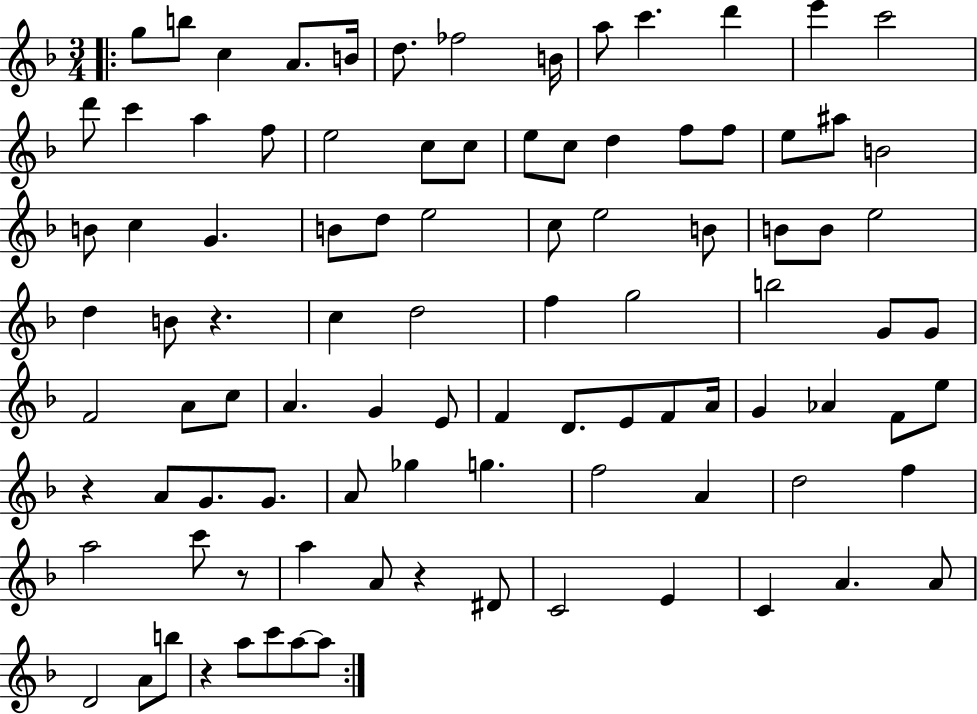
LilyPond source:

{
  \clef treble
  \numericTimeSignature
  \time 3/4
  \key f \major
  \repeat volta 2 { \bar ".|:" g''8 b''8 c''4 a'8. b'16 | d''8. fes''2 b'16 | a''8 c'''4. d'''4 | e'''4 c'''2 | \break d'''8 c'''4 a''4 f''8 | e''2 c''8 c''8 | e''8 c''8 d''4 f''8 f''8 | e''8 ais''8 b'2 | \break b'8 c''4 g'4. | b'8 d''8 e''2 | c''8 e''2 b'8 | b'8 b'8 e''2 | \break d''4 b'8 r4. | c''4 d''2 | f''4 g''2 | b''2 g'8 g'8 | \break f'2 a'8 c''8 | a'4. g'4 e'8 | f'4 d'8. e'8 f'8 a'16 | g'4 aes'4 f'8 e''8 | \break r4 a'8 g'8. g'8. | a'8 ges''4 g''4. | f''2 a'4 | d''2 f''4 | \break a''2 c'''8 r8 | a''4 a'8 r4 dis'8 | c'2 e'4 | c'4 a'4. a'8 | \break d'2 a'8 b''8 | r4 a''8 c'''8 a''8~ a''8 | }
}